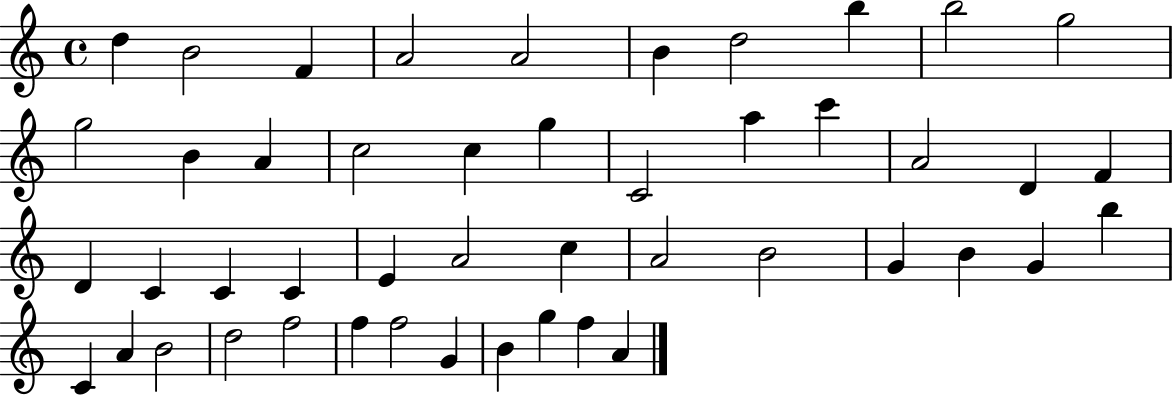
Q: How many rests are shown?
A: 0